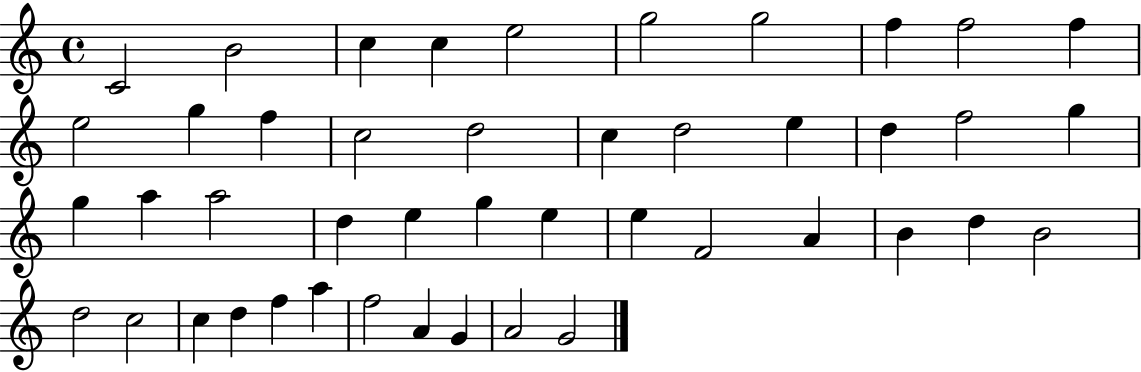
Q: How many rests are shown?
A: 0